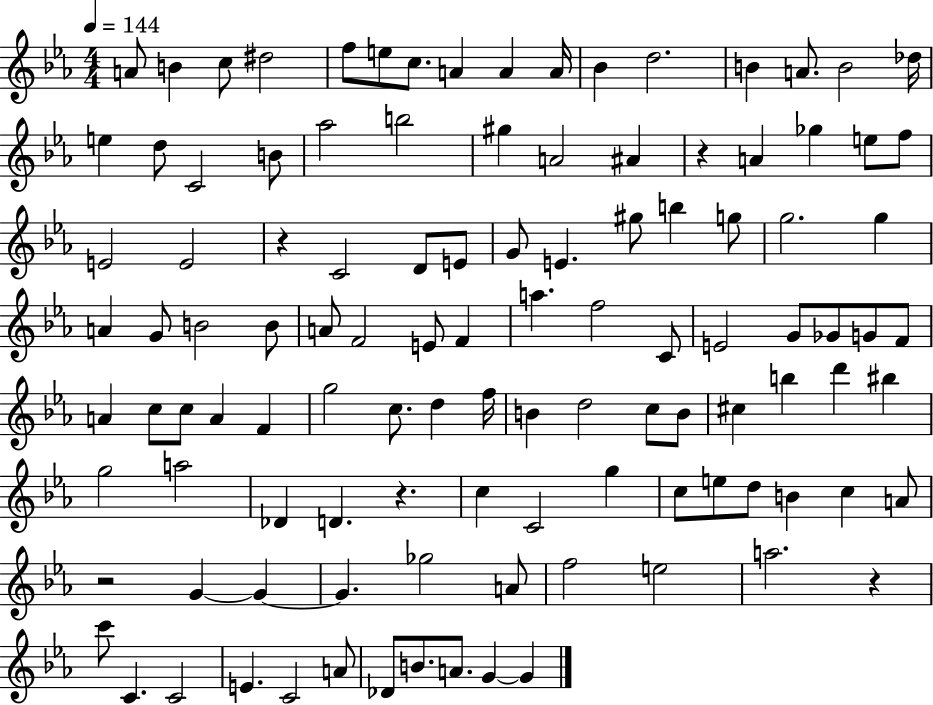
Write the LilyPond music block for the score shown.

{
  \clef treble
  \numericTimeSignature
  \time 4/4
  \key ees \major
  \tempo 4 = 144
  a'8 b'4 c''8 dis''2 | f''8 e''8 c''8. a'4 a'4 a'16 | bes'4 d''2. | b'4 a'8. b'2 des''16 | \break e''4 d''8 c'2 b'8 | aes''2 b''2 | gis''4 a'2 ais'4 | r4 a'4 ges''4 e''8 f''8 | \break e'2 e'2 | r4 c'2 d'8 e'8 | g'8 e'4. gis''8 b''4 g''8 | g''2. g''4 | \break a'4 g'8 b'2 b'8 | a'8 f'2 e'8 f'4 | a''4. f''2 c'8 | e'2 g'8 ges'8 g'8 f'8 | \break a'4 c''8 c''8 a'4 f'4 | g''2 c''8. d''4 f''16 | b'4 d''2 c''8 b'8 | cis''4 b''4 d'''4 bis''4 | \break g''2 a''2 | des'4 d'4. r4. | c''4 c'2 g''4 | c''8 e''8 d''8 b'4 c''4 a'8 | \break r2 g'4~ g'4~ | g'4. ges''2 a'8 | f''2 e''2 | a''2. r4 | \break c'''8 c'4. c'2 | e'4. c'2 a'8 | des'8 b'8. a'8. g'4~ g'4 | \bar "|."
}